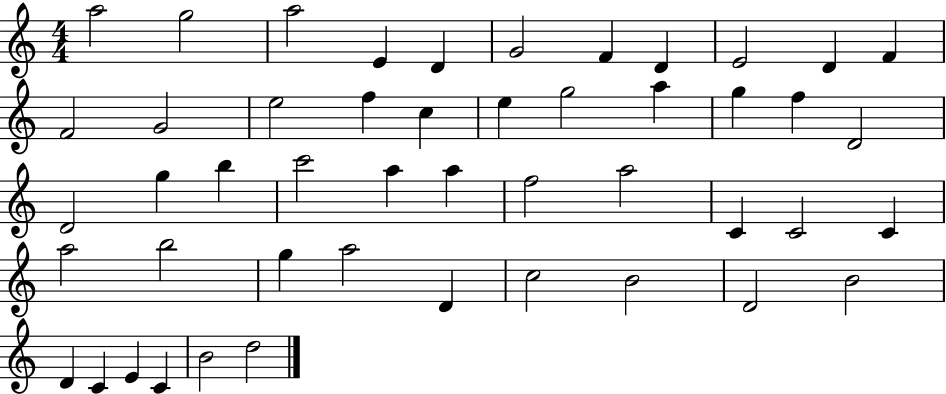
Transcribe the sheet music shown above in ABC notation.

X:1
T:
M:4/4
L:1/8
K:C
a4 g4 | a4 E2 D2 | G4 F2 D2 | E4 D2 F2 |
F4 G4 | e4 f2 c2 | e2 g4 a2 | g2 f2 D4 |
D4 g2 b2 | c'4 a2 a2 | f4 a4 | C2 C4 C2 |
a4 b4 | g2 a4 D2 | c4 B4 | D4 B4 |
D2 C2 E2 C2 | B4 d4 |]